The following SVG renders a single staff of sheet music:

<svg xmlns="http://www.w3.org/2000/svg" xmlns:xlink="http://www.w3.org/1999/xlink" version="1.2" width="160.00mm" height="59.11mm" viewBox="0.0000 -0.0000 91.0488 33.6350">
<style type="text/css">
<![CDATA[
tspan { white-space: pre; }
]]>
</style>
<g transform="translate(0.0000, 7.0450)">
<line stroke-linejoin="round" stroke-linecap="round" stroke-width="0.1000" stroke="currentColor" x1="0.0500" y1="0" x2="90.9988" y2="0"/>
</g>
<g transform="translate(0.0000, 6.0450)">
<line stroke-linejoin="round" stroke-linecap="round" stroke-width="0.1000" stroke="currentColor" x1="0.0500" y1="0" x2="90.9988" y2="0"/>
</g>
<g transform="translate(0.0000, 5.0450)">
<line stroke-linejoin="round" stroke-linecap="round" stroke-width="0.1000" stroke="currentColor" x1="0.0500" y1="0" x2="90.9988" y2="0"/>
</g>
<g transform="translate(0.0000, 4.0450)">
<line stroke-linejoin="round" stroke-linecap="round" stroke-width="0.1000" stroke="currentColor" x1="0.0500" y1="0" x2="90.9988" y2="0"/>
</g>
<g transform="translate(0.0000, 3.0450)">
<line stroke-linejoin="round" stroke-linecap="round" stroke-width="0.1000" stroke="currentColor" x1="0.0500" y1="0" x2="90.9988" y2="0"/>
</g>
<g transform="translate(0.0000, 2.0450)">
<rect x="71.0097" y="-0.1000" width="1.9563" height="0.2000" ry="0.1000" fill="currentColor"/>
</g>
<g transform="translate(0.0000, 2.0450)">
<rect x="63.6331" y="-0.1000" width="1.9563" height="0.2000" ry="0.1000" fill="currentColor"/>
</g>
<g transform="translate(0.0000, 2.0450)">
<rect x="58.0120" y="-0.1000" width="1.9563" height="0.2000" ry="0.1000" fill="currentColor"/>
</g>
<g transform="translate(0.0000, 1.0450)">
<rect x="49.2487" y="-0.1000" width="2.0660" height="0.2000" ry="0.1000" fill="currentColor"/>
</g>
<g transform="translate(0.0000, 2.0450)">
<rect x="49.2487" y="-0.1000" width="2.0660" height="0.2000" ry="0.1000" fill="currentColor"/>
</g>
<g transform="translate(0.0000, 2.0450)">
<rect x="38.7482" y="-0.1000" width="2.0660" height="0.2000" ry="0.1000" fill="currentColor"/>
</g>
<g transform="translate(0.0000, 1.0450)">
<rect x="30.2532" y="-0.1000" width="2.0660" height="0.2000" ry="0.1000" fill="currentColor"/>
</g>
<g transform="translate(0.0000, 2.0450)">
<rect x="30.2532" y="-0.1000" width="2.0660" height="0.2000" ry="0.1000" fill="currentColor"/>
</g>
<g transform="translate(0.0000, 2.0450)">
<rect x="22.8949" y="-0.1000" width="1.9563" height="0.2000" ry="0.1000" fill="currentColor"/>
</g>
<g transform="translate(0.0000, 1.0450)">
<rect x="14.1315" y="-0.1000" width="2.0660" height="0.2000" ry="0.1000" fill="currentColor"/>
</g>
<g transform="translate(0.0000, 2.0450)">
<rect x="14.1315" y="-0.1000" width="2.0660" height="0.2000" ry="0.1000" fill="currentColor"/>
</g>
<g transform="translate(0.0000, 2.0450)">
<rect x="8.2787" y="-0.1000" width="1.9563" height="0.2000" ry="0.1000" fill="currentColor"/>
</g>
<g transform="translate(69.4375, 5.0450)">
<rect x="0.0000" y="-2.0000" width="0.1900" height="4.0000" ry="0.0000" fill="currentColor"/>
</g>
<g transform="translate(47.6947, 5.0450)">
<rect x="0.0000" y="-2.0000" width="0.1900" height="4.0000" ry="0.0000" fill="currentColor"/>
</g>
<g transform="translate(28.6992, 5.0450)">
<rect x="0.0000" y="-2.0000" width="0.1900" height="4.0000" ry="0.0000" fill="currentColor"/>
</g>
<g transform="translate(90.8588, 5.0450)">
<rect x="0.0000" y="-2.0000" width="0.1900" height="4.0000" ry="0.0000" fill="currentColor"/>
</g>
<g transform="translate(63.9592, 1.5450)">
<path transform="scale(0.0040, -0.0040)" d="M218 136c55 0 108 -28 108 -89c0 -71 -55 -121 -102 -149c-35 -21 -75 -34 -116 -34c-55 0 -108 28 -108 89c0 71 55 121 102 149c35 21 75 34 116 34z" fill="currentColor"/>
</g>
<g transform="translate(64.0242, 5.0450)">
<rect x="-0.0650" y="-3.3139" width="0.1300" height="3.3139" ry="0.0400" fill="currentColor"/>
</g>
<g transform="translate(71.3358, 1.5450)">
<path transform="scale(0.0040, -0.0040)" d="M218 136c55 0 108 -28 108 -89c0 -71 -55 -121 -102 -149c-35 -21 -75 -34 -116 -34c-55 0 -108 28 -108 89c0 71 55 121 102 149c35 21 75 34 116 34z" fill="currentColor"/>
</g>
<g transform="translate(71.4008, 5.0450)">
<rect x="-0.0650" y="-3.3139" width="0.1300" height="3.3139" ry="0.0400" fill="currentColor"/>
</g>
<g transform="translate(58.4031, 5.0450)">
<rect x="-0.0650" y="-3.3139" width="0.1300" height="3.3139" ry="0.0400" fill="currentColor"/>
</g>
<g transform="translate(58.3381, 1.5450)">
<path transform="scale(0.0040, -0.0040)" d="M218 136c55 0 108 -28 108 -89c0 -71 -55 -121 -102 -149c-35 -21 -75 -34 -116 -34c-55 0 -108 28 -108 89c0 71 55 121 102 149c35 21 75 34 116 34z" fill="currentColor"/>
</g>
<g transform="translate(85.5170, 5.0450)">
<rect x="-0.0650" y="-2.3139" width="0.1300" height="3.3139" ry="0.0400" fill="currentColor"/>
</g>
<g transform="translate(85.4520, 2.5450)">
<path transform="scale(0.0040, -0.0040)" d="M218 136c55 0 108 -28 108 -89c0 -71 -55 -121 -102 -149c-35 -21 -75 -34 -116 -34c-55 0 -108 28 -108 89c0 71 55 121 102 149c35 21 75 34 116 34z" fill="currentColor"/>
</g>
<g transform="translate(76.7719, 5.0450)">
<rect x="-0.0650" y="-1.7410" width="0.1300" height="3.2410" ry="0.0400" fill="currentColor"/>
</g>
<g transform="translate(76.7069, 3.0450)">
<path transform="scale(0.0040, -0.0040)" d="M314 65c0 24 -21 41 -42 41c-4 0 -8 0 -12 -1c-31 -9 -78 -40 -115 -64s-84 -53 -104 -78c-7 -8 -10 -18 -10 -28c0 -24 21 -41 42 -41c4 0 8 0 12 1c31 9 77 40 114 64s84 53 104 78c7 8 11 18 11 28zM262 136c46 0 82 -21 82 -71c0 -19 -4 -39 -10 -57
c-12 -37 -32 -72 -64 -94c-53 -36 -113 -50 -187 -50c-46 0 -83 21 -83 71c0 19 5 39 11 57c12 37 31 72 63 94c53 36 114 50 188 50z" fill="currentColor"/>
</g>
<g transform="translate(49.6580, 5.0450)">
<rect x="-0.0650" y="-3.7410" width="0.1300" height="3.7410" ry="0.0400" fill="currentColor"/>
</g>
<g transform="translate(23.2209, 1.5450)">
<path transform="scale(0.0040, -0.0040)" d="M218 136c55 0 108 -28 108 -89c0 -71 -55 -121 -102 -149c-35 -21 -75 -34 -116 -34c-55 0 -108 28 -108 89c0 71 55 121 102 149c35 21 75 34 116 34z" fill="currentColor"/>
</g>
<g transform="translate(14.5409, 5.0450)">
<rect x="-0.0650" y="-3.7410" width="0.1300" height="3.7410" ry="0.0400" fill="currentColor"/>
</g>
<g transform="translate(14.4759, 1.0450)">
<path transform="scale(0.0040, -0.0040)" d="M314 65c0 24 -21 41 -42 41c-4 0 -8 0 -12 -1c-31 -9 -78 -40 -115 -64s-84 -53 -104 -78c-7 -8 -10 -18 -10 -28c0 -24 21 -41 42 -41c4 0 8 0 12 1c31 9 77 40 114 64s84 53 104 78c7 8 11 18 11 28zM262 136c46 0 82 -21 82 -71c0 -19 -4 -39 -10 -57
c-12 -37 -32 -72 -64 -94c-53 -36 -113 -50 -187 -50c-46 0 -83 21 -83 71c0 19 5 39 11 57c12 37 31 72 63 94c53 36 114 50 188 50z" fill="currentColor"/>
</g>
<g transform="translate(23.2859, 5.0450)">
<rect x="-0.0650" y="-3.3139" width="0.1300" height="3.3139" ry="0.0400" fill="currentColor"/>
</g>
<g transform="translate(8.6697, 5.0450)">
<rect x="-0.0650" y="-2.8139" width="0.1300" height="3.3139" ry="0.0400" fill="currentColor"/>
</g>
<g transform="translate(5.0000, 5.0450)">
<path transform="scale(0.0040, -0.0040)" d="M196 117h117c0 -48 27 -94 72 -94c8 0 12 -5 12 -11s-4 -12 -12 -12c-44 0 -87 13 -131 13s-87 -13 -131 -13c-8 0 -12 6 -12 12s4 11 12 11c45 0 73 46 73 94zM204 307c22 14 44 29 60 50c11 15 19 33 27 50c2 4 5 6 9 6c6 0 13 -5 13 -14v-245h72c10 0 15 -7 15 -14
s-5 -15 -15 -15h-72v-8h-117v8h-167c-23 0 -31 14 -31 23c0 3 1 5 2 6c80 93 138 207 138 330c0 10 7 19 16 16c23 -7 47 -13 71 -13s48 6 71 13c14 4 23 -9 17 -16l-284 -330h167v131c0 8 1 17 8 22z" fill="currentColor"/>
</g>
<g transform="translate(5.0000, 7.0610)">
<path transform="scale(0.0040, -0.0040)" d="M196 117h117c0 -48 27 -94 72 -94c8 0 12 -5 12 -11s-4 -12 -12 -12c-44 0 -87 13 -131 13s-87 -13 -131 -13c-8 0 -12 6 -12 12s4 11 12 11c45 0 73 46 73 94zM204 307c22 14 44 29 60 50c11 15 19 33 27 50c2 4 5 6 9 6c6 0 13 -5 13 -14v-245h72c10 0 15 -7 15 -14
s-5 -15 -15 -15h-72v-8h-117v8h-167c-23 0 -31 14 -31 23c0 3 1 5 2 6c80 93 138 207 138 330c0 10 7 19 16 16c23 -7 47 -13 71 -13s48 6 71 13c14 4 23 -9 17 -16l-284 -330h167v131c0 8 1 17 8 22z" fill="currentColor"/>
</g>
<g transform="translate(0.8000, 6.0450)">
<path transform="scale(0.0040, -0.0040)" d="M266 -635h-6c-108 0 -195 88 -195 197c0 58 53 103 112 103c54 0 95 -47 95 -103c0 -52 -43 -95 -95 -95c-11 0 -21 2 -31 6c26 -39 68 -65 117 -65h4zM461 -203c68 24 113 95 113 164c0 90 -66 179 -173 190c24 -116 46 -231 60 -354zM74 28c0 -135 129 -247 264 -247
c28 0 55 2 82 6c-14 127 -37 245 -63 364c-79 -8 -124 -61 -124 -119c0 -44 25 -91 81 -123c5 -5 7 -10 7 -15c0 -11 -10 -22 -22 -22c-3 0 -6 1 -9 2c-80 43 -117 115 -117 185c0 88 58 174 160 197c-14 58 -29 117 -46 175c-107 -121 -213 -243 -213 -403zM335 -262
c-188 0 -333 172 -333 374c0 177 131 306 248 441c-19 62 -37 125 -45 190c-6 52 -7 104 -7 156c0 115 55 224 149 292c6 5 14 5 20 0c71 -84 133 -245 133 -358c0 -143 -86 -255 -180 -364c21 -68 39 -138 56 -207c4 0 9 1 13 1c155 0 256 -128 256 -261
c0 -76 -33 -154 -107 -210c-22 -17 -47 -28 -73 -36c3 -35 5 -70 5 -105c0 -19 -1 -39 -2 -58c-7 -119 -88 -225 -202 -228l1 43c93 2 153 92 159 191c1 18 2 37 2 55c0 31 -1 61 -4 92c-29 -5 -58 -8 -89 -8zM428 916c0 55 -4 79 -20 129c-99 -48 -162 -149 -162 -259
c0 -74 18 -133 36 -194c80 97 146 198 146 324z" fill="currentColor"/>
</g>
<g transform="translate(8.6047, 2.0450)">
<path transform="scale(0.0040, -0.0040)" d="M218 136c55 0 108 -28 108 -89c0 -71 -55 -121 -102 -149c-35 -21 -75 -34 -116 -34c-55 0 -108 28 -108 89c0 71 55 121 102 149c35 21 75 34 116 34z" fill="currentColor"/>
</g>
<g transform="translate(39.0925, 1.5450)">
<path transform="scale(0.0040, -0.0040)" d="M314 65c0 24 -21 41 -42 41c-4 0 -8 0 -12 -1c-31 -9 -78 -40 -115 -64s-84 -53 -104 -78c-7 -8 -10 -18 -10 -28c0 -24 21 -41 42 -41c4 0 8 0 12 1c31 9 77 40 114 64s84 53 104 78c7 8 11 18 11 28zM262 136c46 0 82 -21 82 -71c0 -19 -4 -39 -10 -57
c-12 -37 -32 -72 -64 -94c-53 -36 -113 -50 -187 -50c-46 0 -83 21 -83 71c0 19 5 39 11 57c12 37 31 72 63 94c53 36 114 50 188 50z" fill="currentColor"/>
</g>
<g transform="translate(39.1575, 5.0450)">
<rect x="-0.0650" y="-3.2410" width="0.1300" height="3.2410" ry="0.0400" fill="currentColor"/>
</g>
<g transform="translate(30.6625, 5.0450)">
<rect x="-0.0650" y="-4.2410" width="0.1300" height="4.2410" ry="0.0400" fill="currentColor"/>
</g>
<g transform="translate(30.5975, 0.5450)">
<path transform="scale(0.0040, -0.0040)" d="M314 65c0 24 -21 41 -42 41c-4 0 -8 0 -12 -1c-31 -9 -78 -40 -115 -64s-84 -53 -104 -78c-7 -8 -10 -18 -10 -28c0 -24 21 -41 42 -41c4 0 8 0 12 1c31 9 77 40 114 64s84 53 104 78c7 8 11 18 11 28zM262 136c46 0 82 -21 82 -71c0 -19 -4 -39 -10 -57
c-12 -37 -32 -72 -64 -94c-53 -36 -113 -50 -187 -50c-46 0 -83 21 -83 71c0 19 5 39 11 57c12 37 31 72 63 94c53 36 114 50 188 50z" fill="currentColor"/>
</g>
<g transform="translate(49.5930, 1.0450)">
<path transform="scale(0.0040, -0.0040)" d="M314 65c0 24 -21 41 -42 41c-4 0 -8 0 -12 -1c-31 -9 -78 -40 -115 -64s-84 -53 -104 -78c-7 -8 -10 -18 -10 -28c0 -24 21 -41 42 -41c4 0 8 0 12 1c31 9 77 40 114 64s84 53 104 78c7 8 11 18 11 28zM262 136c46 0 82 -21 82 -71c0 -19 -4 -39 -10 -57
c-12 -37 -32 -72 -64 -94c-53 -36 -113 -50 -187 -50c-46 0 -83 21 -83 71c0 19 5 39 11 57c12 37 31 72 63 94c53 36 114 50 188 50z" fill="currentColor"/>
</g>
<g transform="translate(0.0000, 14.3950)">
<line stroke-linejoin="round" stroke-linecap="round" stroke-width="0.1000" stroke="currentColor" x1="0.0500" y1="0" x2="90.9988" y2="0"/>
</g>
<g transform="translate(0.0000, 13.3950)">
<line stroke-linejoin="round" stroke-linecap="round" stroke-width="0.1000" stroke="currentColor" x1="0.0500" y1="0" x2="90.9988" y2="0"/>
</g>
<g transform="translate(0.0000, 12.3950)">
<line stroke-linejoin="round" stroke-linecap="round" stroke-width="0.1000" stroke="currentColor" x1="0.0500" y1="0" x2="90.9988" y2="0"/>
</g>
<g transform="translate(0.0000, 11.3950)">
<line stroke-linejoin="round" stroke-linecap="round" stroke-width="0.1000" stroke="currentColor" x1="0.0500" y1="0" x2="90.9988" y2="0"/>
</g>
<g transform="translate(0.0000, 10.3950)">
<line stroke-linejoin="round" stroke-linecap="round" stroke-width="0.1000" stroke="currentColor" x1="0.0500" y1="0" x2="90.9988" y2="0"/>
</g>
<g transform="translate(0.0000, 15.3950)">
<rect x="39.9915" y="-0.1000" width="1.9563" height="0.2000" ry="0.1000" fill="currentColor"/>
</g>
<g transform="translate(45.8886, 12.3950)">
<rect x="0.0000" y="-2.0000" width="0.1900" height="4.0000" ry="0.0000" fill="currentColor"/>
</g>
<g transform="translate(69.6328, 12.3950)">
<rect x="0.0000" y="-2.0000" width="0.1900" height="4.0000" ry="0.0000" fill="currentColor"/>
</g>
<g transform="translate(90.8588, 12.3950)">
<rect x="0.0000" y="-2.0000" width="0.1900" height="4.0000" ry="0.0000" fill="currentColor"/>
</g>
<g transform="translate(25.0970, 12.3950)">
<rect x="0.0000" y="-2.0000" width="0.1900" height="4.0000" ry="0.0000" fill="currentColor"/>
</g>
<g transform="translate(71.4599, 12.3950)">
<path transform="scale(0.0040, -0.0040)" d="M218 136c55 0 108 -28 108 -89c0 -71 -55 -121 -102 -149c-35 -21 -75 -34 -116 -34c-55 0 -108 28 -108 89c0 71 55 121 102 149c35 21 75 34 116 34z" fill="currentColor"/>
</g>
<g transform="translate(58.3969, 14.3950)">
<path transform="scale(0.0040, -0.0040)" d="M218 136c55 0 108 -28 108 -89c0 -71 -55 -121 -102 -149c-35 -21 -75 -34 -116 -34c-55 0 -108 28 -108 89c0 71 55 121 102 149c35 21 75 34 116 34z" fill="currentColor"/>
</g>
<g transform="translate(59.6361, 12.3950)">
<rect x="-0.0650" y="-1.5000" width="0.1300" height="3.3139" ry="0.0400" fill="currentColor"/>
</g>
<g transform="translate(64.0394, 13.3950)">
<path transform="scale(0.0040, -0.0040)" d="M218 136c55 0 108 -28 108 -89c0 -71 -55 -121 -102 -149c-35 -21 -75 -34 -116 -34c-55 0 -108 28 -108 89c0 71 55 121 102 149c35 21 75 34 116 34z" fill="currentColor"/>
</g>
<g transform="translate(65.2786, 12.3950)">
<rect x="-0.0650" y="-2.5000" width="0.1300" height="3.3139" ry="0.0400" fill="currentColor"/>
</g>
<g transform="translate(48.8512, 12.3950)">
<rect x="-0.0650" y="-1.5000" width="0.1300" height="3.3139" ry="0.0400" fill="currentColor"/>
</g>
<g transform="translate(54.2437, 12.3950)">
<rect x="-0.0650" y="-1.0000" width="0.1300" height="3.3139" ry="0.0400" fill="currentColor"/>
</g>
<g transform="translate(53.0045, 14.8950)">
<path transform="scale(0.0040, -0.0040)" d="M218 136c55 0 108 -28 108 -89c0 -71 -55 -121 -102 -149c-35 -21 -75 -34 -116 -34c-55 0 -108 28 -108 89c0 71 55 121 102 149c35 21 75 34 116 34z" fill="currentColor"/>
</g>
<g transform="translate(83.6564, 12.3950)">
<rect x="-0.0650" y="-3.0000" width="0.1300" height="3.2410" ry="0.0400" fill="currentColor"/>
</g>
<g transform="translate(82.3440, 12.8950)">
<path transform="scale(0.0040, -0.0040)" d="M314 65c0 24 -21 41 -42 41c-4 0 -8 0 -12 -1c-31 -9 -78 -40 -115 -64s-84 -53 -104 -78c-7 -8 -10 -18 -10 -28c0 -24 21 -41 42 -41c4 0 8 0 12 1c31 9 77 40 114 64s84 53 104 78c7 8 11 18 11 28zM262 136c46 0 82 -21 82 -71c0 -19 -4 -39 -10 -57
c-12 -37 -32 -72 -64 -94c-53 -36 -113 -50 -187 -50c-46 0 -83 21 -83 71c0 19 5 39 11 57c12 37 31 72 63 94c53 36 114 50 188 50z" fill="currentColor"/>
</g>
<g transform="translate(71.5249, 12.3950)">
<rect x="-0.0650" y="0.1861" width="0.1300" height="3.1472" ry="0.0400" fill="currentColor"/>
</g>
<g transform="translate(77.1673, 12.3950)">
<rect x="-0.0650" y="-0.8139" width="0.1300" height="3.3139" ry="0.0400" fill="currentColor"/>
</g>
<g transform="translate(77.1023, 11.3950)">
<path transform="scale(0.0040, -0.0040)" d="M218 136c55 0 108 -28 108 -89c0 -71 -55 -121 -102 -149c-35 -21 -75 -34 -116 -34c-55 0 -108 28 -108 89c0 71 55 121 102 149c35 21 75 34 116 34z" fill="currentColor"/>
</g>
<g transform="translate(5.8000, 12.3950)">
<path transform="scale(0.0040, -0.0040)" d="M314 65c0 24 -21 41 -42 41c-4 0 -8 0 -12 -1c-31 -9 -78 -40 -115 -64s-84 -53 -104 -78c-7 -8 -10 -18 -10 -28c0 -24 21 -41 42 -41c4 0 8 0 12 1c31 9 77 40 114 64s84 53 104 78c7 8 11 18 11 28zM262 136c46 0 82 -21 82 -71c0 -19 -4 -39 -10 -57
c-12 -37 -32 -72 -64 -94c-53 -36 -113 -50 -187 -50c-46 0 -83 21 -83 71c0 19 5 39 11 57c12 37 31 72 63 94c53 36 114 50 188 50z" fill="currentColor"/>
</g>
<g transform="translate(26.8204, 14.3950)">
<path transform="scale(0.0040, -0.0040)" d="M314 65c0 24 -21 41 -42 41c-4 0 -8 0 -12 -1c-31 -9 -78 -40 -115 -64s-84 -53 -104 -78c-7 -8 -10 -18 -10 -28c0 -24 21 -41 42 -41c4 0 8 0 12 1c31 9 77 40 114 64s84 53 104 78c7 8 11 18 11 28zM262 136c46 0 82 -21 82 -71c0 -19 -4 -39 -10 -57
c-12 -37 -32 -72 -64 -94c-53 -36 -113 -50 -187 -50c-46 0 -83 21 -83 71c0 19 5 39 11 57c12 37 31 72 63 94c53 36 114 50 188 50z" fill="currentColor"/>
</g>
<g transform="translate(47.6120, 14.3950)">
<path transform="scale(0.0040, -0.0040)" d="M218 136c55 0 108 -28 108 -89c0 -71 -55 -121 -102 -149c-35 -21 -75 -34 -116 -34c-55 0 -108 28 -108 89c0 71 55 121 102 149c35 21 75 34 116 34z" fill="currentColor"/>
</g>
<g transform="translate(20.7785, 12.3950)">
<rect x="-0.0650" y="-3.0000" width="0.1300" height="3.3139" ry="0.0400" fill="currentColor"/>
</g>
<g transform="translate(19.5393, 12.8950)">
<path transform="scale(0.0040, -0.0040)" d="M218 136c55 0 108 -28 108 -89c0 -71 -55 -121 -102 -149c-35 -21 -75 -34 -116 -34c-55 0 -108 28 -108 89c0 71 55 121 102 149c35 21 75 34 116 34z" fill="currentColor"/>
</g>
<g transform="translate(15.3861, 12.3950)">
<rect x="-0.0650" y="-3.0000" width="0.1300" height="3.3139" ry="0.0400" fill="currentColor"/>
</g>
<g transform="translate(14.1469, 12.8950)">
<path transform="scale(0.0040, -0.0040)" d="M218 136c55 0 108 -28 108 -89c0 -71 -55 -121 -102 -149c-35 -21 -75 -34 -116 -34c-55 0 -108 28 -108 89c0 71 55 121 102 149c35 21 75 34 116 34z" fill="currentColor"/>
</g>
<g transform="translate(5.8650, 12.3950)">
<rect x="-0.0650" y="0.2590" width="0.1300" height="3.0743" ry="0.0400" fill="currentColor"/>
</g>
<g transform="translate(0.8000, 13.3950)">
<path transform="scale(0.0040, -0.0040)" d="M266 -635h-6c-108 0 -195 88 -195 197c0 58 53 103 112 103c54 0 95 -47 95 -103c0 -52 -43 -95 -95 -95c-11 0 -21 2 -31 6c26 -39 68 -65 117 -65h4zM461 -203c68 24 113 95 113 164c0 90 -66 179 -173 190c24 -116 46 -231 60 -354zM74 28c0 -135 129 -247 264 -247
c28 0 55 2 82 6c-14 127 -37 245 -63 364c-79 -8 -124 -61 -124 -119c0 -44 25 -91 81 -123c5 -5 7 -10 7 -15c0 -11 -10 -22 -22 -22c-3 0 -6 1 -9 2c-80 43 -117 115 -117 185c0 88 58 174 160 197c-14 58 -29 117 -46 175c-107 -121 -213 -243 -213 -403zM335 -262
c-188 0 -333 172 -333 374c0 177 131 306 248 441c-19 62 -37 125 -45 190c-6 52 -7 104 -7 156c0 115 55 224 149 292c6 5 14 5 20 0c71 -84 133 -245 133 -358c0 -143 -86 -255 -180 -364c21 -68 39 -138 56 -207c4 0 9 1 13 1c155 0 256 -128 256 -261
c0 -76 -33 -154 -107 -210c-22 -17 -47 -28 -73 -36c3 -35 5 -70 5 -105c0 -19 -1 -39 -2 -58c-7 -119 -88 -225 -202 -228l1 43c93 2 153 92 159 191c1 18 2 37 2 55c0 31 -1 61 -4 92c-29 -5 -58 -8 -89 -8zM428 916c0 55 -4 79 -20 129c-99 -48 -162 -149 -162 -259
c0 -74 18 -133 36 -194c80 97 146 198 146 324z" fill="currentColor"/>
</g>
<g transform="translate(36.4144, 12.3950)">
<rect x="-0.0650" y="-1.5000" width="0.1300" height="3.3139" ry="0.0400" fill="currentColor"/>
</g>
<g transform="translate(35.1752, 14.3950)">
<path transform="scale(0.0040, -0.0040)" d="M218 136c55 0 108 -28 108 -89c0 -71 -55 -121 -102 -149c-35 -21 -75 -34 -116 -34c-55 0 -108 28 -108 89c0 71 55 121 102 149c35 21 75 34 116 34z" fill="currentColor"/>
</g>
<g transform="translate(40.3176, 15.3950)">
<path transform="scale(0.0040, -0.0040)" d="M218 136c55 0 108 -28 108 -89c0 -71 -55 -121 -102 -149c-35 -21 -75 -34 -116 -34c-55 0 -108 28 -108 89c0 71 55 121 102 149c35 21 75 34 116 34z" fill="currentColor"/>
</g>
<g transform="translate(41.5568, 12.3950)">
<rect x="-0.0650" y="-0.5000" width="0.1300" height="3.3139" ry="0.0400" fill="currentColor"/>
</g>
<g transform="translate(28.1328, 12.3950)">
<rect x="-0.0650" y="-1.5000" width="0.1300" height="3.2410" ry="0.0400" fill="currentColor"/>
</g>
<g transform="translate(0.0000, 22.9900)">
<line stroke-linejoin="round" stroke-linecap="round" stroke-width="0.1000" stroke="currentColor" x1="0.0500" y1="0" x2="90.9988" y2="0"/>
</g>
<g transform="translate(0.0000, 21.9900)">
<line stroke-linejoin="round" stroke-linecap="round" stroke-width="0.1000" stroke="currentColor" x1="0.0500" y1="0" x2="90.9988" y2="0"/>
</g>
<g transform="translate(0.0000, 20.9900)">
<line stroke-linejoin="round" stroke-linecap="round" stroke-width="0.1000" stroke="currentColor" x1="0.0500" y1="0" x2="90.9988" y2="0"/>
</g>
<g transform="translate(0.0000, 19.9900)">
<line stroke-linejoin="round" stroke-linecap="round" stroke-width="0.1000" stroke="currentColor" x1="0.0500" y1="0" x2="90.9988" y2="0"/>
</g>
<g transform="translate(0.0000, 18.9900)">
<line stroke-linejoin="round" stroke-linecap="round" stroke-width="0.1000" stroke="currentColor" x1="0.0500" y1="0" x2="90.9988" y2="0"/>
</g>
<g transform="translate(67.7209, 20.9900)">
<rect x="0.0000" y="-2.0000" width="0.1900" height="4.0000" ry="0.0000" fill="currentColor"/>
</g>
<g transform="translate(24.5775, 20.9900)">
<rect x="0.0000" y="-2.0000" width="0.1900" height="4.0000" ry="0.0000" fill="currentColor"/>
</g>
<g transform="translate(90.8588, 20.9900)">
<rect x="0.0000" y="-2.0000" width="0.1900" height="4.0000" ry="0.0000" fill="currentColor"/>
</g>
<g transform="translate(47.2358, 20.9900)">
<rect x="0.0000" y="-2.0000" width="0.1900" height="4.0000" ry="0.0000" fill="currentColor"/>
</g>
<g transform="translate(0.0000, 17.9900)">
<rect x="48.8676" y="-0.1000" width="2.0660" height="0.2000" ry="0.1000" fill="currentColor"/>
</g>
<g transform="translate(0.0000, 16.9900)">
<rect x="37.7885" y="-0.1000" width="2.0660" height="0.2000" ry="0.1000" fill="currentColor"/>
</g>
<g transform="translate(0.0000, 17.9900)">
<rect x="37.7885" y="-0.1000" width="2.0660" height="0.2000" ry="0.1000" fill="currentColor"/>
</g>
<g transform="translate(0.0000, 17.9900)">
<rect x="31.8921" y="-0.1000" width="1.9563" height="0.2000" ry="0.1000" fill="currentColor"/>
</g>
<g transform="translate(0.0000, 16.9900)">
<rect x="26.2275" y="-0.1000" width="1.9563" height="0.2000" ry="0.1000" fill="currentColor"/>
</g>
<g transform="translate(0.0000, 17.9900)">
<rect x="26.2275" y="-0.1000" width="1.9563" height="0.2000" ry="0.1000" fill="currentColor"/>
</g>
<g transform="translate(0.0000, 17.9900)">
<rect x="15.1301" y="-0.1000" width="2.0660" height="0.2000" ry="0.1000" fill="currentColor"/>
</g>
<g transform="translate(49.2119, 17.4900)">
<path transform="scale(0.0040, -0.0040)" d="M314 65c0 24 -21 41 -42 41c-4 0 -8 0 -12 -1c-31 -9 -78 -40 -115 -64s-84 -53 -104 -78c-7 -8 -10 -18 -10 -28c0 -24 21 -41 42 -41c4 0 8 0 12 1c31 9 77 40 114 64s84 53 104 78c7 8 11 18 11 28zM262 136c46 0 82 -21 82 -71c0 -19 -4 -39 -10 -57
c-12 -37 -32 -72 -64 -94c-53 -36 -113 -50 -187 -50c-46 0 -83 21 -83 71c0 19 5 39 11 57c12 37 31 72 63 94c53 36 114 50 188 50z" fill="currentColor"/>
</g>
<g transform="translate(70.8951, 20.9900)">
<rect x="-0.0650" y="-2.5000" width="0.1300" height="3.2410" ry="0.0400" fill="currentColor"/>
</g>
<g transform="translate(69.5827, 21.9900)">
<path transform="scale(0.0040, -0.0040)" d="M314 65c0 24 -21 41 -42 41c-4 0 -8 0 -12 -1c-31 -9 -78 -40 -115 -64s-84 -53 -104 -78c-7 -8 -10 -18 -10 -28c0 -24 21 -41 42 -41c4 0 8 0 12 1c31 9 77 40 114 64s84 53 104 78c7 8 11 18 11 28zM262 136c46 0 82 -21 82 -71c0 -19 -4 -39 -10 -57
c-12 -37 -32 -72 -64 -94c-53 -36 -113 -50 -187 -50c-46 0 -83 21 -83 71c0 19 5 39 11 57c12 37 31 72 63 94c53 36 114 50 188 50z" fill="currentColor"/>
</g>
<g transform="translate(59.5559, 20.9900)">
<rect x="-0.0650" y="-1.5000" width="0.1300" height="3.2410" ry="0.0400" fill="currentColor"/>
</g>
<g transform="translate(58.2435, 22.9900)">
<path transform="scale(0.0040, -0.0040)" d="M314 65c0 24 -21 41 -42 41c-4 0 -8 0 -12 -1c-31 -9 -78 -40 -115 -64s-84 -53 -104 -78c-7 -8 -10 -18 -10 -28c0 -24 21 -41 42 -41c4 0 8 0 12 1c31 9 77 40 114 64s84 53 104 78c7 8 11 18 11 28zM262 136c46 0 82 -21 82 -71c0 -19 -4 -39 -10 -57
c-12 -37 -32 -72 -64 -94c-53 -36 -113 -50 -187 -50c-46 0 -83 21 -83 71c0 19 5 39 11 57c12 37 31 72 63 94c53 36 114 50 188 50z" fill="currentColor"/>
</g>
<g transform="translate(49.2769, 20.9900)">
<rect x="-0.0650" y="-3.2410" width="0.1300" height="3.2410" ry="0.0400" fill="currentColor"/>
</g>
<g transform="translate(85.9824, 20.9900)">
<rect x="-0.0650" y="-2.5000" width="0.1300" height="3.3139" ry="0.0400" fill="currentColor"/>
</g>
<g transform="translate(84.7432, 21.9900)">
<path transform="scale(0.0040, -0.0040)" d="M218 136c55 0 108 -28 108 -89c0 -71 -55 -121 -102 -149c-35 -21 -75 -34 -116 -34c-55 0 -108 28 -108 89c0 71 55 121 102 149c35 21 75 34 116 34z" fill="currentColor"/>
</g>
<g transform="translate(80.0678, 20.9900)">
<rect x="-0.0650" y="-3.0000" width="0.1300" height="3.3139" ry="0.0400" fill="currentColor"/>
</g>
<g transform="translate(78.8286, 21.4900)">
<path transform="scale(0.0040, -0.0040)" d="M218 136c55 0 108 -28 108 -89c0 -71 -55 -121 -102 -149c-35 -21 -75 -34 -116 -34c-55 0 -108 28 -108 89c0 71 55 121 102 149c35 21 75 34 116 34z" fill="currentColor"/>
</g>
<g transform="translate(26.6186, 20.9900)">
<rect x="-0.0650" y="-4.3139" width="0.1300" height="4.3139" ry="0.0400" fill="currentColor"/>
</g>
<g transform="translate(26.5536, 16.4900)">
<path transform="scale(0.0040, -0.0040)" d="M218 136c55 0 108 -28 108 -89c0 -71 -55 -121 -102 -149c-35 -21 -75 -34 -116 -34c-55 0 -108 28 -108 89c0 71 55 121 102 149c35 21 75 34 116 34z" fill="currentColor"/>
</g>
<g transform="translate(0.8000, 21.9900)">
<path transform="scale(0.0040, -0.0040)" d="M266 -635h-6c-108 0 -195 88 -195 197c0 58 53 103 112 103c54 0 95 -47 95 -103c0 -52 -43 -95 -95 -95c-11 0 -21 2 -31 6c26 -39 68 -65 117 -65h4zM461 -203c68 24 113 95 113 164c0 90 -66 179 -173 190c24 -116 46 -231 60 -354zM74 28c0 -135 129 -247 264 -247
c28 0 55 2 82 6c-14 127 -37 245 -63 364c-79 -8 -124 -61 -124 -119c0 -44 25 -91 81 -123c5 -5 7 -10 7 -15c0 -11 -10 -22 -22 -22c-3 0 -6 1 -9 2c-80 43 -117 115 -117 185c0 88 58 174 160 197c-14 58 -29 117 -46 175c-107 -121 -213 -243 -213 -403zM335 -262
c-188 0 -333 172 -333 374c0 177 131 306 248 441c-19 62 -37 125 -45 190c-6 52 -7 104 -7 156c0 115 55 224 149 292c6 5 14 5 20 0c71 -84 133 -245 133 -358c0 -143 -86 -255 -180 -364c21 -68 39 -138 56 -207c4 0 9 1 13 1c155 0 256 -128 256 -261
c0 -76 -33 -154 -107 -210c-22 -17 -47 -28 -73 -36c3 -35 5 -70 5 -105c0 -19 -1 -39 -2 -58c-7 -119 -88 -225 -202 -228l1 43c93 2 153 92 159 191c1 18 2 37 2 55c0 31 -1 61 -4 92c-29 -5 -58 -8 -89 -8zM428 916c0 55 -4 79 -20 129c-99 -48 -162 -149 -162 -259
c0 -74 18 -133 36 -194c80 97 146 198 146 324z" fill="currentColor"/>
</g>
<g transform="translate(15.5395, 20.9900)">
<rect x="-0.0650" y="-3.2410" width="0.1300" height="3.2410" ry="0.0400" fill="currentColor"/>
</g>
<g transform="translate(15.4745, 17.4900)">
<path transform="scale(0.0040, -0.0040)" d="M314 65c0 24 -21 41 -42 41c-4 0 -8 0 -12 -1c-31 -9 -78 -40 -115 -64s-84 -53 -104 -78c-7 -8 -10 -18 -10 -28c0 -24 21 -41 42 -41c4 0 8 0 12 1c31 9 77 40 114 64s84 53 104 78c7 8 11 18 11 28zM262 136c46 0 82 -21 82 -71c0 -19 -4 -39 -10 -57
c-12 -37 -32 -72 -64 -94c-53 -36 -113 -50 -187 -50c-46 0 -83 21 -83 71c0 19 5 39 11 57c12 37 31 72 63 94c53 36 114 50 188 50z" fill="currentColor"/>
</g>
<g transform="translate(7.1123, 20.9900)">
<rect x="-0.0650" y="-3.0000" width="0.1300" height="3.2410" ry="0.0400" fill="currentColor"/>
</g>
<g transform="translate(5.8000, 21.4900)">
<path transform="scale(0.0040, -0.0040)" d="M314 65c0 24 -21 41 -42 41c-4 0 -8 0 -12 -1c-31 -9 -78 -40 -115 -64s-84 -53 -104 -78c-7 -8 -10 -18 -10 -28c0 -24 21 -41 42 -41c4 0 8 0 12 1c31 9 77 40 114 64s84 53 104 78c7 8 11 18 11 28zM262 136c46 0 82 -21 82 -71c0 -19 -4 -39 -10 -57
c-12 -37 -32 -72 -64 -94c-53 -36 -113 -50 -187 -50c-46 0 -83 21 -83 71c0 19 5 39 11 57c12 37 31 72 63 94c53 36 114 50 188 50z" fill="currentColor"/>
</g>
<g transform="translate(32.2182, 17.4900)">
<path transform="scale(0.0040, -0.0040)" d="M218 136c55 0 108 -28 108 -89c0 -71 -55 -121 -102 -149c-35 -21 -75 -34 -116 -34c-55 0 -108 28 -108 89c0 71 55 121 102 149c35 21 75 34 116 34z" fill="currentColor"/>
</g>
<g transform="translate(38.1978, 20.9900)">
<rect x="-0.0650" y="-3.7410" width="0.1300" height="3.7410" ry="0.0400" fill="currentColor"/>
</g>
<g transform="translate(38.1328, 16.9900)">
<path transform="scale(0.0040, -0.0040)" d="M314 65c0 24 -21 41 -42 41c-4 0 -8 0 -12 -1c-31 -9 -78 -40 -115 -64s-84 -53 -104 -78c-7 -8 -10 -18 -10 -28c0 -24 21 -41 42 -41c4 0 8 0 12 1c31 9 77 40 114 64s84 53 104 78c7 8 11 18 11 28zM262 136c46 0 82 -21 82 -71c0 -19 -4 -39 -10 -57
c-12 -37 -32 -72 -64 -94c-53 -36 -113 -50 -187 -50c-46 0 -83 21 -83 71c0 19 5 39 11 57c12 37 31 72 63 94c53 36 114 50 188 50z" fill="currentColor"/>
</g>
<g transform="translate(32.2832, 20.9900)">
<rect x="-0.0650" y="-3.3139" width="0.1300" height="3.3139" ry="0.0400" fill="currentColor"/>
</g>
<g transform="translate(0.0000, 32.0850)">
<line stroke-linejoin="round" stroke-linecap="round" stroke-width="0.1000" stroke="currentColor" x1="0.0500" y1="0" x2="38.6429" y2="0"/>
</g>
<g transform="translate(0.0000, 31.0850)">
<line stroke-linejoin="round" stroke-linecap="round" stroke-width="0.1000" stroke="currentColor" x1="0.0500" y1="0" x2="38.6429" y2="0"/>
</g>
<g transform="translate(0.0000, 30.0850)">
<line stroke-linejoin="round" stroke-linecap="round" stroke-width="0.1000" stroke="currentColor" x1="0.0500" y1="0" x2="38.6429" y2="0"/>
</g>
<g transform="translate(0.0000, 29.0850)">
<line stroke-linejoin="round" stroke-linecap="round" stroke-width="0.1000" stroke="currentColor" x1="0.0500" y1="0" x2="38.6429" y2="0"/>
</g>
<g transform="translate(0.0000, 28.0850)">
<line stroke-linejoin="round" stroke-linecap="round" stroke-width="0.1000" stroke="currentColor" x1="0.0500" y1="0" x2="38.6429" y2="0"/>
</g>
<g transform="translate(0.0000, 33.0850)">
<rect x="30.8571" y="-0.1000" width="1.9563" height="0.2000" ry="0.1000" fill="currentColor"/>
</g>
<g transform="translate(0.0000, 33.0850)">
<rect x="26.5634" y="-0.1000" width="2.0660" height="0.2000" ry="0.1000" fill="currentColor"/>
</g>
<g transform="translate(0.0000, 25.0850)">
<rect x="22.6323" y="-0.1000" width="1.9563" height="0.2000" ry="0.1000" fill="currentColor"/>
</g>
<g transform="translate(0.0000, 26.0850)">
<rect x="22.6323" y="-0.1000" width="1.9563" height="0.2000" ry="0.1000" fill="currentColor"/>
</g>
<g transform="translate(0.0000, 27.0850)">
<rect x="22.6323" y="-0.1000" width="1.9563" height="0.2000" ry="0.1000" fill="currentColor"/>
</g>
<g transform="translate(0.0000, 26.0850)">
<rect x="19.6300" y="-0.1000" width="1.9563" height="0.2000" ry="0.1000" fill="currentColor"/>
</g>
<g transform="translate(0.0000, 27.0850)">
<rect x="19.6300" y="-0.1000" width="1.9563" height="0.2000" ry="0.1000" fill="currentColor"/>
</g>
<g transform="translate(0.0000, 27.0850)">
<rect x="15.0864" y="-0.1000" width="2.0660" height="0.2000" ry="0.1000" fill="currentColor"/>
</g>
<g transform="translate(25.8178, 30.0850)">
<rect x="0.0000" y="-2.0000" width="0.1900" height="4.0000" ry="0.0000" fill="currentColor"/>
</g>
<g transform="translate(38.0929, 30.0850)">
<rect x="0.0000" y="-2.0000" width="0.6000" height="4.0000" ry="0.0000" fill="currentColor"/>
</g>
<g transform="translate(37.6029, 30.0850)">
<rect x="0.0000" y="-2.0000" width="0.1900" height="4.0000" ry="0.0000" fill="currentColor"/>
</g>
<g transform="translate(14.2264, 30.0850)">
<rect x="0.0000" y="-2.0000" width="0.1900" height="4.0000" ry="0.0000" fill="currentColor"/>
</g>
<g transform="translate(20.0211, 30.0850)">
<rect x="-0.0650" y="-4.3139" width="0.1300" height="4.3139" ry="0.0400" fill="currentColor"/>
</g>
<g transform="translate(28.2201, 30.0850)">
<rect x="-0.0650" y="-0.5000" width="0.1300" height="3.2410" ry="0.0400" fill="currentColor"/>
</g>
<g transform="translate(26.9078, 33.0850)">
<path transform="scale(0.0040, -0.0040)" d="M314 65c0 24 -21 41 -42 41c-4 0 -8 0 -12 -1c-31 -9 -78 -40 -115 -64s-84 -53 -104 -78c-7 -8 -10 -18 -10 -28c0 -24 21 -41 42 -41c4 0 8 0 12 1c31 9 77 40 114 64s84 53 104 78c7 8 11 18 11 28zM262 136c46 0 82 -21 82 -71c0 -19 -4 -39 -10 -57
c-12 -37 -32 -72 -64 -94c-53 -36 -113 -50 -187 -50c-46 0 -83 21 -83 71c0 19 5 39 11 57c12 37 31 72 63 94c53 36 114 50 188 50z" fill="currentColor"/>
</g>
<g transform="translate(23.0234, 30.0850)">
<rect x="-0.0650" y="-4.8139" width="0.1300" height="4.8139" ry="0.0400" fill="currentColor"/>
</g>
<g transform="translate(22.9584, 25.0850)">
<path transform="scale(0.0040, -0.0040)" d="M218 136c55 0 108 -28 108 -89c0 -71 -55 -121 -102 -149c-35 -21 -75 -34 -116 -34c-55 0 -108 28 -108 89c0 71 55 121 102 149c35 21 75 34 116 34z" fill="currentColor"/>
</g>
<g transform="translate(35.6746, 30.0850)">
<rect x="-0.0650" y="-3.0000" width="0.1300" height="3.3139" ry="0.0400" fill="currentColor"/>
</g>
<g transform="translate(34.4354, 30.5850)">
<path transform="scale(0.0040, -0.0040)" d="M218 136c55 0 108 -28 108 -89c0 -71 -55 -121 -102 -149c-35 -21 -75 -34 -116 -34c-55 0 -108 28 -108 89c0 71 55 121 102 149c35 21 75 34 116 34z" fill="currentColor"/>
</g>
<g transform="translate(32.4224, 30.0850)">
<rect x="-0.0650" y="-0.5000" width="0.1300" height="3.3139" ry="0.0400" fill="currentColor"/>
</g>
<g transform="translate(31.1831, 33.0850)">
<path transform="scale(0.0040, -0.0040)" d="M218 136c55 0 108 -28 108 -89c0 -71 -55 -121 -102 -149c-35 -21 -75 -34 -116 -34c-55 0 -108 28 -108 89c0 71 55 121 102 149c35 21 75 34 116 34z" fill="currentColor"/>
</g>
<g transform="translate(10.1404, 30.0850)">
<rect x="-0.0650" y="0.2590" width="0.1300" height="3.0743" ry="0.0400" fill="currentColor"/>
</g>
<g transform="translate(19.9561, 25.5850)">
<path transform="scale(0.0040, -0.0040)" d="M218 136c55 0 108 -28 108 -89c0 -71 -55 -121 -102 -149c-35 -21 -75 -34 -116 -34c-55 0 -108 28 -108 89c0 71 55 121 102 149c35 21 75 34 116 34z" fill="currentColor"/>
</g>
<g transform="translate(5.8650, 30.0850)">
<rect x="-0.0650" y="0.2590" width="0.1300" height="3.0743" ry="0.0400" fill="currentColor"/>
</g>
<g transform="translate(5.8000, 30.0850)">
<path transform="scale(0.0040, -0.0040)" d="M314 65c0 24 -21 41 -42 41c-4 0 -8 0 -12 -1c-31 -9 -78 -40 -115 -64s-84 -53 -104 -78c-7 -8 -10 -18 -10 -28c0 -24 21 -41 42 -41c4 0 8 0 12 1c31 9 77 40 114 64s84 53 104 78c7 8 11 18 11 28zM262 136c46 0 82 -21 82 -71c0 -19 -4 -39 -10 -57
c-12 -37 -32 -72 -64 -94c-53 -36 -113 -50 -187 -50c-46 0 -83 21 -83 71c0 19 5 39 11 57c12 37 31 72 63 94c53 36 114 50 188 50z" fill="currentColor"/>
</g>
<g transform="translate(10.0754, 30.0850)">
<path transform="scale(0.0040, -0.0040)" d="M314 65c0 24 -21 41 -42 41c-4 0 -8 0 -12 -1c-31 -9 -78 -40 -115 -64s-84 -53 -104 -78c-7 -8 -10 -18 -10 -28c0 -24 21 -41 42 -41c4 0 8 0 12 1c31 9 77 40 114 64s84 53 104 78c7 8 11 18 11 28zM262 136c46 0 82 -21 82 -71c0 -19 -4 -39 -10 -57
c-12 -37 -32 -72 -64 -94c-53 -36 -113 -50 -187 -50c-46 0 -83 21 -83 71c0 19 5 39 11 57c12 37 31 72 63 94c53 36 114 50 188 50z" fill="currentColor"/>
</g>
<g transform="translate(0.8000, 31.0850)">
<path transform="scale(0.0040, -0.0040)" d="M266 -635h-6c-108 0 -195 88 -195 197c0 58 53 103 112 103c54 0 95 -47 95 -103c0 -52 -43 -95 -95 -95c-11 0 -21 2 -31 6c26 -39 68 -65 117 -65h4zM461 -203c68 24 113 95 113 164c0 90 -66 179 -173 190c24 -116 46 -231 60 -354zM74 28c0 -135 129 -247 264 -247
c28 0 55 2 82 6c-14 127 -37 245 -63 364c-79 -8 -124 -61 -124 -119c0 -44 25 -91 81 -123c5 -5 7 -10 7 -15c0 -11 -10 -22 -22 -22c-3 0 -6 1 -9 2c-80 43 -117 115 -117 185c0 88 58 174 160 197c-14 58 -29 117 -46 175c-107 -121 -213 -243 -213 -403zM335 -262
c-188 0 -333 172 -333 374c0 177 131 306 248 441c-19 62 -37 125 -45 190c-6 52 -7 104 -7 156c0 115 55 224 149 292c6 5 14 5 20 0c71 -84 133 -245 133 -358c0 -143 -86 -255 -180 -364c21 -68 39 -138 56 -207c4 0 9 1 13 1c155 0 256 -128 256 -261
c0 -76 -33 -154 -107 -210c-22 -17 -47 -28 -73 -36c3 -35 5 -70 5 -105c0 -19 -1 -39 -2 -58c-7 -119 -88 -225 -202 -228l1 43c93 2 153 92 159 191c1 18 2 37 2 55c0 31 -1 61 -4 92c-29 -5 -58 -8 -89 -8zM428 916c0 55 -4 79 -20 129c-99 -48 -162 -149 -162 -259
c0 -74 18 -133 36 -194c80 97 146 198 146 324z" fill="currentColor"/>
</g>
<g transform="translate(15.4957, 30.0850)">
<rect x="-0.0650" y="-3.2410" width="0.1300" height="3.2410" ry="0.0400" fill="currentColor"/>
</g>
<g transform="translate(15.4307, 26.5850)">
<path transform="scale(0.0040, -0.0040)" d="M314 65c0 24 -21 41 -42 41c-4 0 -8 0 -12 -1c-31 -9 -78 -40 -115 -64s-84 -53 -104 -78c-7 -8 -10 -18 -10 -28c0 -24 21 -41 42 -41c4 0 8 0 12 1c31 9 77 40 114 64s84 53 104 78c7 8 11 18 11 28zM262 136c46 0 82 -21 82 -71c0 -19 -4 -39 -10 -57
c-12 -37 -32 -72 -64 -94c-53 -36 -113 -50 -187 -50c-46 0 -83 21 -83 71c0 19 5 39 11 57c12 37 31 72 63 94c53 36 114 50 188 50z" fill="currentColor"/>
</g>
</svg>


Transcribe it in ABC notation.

X:1
T:
M:4/4
L:1/8
K:C
a2 c'4 b2 | d'4 b4 | c'4 b2 b2 | b2 f4 g2 |
B4 A2 A2 | E4 E2 C2 | E2 D2 E2 G2 | B2 d2 A4 |
A4 b4 | d'2 b2 c'4 | b4 E4 | G4 A2 G2 |
B4 B4 | b4 d'2 e'2 | C4 C2 A2 |]